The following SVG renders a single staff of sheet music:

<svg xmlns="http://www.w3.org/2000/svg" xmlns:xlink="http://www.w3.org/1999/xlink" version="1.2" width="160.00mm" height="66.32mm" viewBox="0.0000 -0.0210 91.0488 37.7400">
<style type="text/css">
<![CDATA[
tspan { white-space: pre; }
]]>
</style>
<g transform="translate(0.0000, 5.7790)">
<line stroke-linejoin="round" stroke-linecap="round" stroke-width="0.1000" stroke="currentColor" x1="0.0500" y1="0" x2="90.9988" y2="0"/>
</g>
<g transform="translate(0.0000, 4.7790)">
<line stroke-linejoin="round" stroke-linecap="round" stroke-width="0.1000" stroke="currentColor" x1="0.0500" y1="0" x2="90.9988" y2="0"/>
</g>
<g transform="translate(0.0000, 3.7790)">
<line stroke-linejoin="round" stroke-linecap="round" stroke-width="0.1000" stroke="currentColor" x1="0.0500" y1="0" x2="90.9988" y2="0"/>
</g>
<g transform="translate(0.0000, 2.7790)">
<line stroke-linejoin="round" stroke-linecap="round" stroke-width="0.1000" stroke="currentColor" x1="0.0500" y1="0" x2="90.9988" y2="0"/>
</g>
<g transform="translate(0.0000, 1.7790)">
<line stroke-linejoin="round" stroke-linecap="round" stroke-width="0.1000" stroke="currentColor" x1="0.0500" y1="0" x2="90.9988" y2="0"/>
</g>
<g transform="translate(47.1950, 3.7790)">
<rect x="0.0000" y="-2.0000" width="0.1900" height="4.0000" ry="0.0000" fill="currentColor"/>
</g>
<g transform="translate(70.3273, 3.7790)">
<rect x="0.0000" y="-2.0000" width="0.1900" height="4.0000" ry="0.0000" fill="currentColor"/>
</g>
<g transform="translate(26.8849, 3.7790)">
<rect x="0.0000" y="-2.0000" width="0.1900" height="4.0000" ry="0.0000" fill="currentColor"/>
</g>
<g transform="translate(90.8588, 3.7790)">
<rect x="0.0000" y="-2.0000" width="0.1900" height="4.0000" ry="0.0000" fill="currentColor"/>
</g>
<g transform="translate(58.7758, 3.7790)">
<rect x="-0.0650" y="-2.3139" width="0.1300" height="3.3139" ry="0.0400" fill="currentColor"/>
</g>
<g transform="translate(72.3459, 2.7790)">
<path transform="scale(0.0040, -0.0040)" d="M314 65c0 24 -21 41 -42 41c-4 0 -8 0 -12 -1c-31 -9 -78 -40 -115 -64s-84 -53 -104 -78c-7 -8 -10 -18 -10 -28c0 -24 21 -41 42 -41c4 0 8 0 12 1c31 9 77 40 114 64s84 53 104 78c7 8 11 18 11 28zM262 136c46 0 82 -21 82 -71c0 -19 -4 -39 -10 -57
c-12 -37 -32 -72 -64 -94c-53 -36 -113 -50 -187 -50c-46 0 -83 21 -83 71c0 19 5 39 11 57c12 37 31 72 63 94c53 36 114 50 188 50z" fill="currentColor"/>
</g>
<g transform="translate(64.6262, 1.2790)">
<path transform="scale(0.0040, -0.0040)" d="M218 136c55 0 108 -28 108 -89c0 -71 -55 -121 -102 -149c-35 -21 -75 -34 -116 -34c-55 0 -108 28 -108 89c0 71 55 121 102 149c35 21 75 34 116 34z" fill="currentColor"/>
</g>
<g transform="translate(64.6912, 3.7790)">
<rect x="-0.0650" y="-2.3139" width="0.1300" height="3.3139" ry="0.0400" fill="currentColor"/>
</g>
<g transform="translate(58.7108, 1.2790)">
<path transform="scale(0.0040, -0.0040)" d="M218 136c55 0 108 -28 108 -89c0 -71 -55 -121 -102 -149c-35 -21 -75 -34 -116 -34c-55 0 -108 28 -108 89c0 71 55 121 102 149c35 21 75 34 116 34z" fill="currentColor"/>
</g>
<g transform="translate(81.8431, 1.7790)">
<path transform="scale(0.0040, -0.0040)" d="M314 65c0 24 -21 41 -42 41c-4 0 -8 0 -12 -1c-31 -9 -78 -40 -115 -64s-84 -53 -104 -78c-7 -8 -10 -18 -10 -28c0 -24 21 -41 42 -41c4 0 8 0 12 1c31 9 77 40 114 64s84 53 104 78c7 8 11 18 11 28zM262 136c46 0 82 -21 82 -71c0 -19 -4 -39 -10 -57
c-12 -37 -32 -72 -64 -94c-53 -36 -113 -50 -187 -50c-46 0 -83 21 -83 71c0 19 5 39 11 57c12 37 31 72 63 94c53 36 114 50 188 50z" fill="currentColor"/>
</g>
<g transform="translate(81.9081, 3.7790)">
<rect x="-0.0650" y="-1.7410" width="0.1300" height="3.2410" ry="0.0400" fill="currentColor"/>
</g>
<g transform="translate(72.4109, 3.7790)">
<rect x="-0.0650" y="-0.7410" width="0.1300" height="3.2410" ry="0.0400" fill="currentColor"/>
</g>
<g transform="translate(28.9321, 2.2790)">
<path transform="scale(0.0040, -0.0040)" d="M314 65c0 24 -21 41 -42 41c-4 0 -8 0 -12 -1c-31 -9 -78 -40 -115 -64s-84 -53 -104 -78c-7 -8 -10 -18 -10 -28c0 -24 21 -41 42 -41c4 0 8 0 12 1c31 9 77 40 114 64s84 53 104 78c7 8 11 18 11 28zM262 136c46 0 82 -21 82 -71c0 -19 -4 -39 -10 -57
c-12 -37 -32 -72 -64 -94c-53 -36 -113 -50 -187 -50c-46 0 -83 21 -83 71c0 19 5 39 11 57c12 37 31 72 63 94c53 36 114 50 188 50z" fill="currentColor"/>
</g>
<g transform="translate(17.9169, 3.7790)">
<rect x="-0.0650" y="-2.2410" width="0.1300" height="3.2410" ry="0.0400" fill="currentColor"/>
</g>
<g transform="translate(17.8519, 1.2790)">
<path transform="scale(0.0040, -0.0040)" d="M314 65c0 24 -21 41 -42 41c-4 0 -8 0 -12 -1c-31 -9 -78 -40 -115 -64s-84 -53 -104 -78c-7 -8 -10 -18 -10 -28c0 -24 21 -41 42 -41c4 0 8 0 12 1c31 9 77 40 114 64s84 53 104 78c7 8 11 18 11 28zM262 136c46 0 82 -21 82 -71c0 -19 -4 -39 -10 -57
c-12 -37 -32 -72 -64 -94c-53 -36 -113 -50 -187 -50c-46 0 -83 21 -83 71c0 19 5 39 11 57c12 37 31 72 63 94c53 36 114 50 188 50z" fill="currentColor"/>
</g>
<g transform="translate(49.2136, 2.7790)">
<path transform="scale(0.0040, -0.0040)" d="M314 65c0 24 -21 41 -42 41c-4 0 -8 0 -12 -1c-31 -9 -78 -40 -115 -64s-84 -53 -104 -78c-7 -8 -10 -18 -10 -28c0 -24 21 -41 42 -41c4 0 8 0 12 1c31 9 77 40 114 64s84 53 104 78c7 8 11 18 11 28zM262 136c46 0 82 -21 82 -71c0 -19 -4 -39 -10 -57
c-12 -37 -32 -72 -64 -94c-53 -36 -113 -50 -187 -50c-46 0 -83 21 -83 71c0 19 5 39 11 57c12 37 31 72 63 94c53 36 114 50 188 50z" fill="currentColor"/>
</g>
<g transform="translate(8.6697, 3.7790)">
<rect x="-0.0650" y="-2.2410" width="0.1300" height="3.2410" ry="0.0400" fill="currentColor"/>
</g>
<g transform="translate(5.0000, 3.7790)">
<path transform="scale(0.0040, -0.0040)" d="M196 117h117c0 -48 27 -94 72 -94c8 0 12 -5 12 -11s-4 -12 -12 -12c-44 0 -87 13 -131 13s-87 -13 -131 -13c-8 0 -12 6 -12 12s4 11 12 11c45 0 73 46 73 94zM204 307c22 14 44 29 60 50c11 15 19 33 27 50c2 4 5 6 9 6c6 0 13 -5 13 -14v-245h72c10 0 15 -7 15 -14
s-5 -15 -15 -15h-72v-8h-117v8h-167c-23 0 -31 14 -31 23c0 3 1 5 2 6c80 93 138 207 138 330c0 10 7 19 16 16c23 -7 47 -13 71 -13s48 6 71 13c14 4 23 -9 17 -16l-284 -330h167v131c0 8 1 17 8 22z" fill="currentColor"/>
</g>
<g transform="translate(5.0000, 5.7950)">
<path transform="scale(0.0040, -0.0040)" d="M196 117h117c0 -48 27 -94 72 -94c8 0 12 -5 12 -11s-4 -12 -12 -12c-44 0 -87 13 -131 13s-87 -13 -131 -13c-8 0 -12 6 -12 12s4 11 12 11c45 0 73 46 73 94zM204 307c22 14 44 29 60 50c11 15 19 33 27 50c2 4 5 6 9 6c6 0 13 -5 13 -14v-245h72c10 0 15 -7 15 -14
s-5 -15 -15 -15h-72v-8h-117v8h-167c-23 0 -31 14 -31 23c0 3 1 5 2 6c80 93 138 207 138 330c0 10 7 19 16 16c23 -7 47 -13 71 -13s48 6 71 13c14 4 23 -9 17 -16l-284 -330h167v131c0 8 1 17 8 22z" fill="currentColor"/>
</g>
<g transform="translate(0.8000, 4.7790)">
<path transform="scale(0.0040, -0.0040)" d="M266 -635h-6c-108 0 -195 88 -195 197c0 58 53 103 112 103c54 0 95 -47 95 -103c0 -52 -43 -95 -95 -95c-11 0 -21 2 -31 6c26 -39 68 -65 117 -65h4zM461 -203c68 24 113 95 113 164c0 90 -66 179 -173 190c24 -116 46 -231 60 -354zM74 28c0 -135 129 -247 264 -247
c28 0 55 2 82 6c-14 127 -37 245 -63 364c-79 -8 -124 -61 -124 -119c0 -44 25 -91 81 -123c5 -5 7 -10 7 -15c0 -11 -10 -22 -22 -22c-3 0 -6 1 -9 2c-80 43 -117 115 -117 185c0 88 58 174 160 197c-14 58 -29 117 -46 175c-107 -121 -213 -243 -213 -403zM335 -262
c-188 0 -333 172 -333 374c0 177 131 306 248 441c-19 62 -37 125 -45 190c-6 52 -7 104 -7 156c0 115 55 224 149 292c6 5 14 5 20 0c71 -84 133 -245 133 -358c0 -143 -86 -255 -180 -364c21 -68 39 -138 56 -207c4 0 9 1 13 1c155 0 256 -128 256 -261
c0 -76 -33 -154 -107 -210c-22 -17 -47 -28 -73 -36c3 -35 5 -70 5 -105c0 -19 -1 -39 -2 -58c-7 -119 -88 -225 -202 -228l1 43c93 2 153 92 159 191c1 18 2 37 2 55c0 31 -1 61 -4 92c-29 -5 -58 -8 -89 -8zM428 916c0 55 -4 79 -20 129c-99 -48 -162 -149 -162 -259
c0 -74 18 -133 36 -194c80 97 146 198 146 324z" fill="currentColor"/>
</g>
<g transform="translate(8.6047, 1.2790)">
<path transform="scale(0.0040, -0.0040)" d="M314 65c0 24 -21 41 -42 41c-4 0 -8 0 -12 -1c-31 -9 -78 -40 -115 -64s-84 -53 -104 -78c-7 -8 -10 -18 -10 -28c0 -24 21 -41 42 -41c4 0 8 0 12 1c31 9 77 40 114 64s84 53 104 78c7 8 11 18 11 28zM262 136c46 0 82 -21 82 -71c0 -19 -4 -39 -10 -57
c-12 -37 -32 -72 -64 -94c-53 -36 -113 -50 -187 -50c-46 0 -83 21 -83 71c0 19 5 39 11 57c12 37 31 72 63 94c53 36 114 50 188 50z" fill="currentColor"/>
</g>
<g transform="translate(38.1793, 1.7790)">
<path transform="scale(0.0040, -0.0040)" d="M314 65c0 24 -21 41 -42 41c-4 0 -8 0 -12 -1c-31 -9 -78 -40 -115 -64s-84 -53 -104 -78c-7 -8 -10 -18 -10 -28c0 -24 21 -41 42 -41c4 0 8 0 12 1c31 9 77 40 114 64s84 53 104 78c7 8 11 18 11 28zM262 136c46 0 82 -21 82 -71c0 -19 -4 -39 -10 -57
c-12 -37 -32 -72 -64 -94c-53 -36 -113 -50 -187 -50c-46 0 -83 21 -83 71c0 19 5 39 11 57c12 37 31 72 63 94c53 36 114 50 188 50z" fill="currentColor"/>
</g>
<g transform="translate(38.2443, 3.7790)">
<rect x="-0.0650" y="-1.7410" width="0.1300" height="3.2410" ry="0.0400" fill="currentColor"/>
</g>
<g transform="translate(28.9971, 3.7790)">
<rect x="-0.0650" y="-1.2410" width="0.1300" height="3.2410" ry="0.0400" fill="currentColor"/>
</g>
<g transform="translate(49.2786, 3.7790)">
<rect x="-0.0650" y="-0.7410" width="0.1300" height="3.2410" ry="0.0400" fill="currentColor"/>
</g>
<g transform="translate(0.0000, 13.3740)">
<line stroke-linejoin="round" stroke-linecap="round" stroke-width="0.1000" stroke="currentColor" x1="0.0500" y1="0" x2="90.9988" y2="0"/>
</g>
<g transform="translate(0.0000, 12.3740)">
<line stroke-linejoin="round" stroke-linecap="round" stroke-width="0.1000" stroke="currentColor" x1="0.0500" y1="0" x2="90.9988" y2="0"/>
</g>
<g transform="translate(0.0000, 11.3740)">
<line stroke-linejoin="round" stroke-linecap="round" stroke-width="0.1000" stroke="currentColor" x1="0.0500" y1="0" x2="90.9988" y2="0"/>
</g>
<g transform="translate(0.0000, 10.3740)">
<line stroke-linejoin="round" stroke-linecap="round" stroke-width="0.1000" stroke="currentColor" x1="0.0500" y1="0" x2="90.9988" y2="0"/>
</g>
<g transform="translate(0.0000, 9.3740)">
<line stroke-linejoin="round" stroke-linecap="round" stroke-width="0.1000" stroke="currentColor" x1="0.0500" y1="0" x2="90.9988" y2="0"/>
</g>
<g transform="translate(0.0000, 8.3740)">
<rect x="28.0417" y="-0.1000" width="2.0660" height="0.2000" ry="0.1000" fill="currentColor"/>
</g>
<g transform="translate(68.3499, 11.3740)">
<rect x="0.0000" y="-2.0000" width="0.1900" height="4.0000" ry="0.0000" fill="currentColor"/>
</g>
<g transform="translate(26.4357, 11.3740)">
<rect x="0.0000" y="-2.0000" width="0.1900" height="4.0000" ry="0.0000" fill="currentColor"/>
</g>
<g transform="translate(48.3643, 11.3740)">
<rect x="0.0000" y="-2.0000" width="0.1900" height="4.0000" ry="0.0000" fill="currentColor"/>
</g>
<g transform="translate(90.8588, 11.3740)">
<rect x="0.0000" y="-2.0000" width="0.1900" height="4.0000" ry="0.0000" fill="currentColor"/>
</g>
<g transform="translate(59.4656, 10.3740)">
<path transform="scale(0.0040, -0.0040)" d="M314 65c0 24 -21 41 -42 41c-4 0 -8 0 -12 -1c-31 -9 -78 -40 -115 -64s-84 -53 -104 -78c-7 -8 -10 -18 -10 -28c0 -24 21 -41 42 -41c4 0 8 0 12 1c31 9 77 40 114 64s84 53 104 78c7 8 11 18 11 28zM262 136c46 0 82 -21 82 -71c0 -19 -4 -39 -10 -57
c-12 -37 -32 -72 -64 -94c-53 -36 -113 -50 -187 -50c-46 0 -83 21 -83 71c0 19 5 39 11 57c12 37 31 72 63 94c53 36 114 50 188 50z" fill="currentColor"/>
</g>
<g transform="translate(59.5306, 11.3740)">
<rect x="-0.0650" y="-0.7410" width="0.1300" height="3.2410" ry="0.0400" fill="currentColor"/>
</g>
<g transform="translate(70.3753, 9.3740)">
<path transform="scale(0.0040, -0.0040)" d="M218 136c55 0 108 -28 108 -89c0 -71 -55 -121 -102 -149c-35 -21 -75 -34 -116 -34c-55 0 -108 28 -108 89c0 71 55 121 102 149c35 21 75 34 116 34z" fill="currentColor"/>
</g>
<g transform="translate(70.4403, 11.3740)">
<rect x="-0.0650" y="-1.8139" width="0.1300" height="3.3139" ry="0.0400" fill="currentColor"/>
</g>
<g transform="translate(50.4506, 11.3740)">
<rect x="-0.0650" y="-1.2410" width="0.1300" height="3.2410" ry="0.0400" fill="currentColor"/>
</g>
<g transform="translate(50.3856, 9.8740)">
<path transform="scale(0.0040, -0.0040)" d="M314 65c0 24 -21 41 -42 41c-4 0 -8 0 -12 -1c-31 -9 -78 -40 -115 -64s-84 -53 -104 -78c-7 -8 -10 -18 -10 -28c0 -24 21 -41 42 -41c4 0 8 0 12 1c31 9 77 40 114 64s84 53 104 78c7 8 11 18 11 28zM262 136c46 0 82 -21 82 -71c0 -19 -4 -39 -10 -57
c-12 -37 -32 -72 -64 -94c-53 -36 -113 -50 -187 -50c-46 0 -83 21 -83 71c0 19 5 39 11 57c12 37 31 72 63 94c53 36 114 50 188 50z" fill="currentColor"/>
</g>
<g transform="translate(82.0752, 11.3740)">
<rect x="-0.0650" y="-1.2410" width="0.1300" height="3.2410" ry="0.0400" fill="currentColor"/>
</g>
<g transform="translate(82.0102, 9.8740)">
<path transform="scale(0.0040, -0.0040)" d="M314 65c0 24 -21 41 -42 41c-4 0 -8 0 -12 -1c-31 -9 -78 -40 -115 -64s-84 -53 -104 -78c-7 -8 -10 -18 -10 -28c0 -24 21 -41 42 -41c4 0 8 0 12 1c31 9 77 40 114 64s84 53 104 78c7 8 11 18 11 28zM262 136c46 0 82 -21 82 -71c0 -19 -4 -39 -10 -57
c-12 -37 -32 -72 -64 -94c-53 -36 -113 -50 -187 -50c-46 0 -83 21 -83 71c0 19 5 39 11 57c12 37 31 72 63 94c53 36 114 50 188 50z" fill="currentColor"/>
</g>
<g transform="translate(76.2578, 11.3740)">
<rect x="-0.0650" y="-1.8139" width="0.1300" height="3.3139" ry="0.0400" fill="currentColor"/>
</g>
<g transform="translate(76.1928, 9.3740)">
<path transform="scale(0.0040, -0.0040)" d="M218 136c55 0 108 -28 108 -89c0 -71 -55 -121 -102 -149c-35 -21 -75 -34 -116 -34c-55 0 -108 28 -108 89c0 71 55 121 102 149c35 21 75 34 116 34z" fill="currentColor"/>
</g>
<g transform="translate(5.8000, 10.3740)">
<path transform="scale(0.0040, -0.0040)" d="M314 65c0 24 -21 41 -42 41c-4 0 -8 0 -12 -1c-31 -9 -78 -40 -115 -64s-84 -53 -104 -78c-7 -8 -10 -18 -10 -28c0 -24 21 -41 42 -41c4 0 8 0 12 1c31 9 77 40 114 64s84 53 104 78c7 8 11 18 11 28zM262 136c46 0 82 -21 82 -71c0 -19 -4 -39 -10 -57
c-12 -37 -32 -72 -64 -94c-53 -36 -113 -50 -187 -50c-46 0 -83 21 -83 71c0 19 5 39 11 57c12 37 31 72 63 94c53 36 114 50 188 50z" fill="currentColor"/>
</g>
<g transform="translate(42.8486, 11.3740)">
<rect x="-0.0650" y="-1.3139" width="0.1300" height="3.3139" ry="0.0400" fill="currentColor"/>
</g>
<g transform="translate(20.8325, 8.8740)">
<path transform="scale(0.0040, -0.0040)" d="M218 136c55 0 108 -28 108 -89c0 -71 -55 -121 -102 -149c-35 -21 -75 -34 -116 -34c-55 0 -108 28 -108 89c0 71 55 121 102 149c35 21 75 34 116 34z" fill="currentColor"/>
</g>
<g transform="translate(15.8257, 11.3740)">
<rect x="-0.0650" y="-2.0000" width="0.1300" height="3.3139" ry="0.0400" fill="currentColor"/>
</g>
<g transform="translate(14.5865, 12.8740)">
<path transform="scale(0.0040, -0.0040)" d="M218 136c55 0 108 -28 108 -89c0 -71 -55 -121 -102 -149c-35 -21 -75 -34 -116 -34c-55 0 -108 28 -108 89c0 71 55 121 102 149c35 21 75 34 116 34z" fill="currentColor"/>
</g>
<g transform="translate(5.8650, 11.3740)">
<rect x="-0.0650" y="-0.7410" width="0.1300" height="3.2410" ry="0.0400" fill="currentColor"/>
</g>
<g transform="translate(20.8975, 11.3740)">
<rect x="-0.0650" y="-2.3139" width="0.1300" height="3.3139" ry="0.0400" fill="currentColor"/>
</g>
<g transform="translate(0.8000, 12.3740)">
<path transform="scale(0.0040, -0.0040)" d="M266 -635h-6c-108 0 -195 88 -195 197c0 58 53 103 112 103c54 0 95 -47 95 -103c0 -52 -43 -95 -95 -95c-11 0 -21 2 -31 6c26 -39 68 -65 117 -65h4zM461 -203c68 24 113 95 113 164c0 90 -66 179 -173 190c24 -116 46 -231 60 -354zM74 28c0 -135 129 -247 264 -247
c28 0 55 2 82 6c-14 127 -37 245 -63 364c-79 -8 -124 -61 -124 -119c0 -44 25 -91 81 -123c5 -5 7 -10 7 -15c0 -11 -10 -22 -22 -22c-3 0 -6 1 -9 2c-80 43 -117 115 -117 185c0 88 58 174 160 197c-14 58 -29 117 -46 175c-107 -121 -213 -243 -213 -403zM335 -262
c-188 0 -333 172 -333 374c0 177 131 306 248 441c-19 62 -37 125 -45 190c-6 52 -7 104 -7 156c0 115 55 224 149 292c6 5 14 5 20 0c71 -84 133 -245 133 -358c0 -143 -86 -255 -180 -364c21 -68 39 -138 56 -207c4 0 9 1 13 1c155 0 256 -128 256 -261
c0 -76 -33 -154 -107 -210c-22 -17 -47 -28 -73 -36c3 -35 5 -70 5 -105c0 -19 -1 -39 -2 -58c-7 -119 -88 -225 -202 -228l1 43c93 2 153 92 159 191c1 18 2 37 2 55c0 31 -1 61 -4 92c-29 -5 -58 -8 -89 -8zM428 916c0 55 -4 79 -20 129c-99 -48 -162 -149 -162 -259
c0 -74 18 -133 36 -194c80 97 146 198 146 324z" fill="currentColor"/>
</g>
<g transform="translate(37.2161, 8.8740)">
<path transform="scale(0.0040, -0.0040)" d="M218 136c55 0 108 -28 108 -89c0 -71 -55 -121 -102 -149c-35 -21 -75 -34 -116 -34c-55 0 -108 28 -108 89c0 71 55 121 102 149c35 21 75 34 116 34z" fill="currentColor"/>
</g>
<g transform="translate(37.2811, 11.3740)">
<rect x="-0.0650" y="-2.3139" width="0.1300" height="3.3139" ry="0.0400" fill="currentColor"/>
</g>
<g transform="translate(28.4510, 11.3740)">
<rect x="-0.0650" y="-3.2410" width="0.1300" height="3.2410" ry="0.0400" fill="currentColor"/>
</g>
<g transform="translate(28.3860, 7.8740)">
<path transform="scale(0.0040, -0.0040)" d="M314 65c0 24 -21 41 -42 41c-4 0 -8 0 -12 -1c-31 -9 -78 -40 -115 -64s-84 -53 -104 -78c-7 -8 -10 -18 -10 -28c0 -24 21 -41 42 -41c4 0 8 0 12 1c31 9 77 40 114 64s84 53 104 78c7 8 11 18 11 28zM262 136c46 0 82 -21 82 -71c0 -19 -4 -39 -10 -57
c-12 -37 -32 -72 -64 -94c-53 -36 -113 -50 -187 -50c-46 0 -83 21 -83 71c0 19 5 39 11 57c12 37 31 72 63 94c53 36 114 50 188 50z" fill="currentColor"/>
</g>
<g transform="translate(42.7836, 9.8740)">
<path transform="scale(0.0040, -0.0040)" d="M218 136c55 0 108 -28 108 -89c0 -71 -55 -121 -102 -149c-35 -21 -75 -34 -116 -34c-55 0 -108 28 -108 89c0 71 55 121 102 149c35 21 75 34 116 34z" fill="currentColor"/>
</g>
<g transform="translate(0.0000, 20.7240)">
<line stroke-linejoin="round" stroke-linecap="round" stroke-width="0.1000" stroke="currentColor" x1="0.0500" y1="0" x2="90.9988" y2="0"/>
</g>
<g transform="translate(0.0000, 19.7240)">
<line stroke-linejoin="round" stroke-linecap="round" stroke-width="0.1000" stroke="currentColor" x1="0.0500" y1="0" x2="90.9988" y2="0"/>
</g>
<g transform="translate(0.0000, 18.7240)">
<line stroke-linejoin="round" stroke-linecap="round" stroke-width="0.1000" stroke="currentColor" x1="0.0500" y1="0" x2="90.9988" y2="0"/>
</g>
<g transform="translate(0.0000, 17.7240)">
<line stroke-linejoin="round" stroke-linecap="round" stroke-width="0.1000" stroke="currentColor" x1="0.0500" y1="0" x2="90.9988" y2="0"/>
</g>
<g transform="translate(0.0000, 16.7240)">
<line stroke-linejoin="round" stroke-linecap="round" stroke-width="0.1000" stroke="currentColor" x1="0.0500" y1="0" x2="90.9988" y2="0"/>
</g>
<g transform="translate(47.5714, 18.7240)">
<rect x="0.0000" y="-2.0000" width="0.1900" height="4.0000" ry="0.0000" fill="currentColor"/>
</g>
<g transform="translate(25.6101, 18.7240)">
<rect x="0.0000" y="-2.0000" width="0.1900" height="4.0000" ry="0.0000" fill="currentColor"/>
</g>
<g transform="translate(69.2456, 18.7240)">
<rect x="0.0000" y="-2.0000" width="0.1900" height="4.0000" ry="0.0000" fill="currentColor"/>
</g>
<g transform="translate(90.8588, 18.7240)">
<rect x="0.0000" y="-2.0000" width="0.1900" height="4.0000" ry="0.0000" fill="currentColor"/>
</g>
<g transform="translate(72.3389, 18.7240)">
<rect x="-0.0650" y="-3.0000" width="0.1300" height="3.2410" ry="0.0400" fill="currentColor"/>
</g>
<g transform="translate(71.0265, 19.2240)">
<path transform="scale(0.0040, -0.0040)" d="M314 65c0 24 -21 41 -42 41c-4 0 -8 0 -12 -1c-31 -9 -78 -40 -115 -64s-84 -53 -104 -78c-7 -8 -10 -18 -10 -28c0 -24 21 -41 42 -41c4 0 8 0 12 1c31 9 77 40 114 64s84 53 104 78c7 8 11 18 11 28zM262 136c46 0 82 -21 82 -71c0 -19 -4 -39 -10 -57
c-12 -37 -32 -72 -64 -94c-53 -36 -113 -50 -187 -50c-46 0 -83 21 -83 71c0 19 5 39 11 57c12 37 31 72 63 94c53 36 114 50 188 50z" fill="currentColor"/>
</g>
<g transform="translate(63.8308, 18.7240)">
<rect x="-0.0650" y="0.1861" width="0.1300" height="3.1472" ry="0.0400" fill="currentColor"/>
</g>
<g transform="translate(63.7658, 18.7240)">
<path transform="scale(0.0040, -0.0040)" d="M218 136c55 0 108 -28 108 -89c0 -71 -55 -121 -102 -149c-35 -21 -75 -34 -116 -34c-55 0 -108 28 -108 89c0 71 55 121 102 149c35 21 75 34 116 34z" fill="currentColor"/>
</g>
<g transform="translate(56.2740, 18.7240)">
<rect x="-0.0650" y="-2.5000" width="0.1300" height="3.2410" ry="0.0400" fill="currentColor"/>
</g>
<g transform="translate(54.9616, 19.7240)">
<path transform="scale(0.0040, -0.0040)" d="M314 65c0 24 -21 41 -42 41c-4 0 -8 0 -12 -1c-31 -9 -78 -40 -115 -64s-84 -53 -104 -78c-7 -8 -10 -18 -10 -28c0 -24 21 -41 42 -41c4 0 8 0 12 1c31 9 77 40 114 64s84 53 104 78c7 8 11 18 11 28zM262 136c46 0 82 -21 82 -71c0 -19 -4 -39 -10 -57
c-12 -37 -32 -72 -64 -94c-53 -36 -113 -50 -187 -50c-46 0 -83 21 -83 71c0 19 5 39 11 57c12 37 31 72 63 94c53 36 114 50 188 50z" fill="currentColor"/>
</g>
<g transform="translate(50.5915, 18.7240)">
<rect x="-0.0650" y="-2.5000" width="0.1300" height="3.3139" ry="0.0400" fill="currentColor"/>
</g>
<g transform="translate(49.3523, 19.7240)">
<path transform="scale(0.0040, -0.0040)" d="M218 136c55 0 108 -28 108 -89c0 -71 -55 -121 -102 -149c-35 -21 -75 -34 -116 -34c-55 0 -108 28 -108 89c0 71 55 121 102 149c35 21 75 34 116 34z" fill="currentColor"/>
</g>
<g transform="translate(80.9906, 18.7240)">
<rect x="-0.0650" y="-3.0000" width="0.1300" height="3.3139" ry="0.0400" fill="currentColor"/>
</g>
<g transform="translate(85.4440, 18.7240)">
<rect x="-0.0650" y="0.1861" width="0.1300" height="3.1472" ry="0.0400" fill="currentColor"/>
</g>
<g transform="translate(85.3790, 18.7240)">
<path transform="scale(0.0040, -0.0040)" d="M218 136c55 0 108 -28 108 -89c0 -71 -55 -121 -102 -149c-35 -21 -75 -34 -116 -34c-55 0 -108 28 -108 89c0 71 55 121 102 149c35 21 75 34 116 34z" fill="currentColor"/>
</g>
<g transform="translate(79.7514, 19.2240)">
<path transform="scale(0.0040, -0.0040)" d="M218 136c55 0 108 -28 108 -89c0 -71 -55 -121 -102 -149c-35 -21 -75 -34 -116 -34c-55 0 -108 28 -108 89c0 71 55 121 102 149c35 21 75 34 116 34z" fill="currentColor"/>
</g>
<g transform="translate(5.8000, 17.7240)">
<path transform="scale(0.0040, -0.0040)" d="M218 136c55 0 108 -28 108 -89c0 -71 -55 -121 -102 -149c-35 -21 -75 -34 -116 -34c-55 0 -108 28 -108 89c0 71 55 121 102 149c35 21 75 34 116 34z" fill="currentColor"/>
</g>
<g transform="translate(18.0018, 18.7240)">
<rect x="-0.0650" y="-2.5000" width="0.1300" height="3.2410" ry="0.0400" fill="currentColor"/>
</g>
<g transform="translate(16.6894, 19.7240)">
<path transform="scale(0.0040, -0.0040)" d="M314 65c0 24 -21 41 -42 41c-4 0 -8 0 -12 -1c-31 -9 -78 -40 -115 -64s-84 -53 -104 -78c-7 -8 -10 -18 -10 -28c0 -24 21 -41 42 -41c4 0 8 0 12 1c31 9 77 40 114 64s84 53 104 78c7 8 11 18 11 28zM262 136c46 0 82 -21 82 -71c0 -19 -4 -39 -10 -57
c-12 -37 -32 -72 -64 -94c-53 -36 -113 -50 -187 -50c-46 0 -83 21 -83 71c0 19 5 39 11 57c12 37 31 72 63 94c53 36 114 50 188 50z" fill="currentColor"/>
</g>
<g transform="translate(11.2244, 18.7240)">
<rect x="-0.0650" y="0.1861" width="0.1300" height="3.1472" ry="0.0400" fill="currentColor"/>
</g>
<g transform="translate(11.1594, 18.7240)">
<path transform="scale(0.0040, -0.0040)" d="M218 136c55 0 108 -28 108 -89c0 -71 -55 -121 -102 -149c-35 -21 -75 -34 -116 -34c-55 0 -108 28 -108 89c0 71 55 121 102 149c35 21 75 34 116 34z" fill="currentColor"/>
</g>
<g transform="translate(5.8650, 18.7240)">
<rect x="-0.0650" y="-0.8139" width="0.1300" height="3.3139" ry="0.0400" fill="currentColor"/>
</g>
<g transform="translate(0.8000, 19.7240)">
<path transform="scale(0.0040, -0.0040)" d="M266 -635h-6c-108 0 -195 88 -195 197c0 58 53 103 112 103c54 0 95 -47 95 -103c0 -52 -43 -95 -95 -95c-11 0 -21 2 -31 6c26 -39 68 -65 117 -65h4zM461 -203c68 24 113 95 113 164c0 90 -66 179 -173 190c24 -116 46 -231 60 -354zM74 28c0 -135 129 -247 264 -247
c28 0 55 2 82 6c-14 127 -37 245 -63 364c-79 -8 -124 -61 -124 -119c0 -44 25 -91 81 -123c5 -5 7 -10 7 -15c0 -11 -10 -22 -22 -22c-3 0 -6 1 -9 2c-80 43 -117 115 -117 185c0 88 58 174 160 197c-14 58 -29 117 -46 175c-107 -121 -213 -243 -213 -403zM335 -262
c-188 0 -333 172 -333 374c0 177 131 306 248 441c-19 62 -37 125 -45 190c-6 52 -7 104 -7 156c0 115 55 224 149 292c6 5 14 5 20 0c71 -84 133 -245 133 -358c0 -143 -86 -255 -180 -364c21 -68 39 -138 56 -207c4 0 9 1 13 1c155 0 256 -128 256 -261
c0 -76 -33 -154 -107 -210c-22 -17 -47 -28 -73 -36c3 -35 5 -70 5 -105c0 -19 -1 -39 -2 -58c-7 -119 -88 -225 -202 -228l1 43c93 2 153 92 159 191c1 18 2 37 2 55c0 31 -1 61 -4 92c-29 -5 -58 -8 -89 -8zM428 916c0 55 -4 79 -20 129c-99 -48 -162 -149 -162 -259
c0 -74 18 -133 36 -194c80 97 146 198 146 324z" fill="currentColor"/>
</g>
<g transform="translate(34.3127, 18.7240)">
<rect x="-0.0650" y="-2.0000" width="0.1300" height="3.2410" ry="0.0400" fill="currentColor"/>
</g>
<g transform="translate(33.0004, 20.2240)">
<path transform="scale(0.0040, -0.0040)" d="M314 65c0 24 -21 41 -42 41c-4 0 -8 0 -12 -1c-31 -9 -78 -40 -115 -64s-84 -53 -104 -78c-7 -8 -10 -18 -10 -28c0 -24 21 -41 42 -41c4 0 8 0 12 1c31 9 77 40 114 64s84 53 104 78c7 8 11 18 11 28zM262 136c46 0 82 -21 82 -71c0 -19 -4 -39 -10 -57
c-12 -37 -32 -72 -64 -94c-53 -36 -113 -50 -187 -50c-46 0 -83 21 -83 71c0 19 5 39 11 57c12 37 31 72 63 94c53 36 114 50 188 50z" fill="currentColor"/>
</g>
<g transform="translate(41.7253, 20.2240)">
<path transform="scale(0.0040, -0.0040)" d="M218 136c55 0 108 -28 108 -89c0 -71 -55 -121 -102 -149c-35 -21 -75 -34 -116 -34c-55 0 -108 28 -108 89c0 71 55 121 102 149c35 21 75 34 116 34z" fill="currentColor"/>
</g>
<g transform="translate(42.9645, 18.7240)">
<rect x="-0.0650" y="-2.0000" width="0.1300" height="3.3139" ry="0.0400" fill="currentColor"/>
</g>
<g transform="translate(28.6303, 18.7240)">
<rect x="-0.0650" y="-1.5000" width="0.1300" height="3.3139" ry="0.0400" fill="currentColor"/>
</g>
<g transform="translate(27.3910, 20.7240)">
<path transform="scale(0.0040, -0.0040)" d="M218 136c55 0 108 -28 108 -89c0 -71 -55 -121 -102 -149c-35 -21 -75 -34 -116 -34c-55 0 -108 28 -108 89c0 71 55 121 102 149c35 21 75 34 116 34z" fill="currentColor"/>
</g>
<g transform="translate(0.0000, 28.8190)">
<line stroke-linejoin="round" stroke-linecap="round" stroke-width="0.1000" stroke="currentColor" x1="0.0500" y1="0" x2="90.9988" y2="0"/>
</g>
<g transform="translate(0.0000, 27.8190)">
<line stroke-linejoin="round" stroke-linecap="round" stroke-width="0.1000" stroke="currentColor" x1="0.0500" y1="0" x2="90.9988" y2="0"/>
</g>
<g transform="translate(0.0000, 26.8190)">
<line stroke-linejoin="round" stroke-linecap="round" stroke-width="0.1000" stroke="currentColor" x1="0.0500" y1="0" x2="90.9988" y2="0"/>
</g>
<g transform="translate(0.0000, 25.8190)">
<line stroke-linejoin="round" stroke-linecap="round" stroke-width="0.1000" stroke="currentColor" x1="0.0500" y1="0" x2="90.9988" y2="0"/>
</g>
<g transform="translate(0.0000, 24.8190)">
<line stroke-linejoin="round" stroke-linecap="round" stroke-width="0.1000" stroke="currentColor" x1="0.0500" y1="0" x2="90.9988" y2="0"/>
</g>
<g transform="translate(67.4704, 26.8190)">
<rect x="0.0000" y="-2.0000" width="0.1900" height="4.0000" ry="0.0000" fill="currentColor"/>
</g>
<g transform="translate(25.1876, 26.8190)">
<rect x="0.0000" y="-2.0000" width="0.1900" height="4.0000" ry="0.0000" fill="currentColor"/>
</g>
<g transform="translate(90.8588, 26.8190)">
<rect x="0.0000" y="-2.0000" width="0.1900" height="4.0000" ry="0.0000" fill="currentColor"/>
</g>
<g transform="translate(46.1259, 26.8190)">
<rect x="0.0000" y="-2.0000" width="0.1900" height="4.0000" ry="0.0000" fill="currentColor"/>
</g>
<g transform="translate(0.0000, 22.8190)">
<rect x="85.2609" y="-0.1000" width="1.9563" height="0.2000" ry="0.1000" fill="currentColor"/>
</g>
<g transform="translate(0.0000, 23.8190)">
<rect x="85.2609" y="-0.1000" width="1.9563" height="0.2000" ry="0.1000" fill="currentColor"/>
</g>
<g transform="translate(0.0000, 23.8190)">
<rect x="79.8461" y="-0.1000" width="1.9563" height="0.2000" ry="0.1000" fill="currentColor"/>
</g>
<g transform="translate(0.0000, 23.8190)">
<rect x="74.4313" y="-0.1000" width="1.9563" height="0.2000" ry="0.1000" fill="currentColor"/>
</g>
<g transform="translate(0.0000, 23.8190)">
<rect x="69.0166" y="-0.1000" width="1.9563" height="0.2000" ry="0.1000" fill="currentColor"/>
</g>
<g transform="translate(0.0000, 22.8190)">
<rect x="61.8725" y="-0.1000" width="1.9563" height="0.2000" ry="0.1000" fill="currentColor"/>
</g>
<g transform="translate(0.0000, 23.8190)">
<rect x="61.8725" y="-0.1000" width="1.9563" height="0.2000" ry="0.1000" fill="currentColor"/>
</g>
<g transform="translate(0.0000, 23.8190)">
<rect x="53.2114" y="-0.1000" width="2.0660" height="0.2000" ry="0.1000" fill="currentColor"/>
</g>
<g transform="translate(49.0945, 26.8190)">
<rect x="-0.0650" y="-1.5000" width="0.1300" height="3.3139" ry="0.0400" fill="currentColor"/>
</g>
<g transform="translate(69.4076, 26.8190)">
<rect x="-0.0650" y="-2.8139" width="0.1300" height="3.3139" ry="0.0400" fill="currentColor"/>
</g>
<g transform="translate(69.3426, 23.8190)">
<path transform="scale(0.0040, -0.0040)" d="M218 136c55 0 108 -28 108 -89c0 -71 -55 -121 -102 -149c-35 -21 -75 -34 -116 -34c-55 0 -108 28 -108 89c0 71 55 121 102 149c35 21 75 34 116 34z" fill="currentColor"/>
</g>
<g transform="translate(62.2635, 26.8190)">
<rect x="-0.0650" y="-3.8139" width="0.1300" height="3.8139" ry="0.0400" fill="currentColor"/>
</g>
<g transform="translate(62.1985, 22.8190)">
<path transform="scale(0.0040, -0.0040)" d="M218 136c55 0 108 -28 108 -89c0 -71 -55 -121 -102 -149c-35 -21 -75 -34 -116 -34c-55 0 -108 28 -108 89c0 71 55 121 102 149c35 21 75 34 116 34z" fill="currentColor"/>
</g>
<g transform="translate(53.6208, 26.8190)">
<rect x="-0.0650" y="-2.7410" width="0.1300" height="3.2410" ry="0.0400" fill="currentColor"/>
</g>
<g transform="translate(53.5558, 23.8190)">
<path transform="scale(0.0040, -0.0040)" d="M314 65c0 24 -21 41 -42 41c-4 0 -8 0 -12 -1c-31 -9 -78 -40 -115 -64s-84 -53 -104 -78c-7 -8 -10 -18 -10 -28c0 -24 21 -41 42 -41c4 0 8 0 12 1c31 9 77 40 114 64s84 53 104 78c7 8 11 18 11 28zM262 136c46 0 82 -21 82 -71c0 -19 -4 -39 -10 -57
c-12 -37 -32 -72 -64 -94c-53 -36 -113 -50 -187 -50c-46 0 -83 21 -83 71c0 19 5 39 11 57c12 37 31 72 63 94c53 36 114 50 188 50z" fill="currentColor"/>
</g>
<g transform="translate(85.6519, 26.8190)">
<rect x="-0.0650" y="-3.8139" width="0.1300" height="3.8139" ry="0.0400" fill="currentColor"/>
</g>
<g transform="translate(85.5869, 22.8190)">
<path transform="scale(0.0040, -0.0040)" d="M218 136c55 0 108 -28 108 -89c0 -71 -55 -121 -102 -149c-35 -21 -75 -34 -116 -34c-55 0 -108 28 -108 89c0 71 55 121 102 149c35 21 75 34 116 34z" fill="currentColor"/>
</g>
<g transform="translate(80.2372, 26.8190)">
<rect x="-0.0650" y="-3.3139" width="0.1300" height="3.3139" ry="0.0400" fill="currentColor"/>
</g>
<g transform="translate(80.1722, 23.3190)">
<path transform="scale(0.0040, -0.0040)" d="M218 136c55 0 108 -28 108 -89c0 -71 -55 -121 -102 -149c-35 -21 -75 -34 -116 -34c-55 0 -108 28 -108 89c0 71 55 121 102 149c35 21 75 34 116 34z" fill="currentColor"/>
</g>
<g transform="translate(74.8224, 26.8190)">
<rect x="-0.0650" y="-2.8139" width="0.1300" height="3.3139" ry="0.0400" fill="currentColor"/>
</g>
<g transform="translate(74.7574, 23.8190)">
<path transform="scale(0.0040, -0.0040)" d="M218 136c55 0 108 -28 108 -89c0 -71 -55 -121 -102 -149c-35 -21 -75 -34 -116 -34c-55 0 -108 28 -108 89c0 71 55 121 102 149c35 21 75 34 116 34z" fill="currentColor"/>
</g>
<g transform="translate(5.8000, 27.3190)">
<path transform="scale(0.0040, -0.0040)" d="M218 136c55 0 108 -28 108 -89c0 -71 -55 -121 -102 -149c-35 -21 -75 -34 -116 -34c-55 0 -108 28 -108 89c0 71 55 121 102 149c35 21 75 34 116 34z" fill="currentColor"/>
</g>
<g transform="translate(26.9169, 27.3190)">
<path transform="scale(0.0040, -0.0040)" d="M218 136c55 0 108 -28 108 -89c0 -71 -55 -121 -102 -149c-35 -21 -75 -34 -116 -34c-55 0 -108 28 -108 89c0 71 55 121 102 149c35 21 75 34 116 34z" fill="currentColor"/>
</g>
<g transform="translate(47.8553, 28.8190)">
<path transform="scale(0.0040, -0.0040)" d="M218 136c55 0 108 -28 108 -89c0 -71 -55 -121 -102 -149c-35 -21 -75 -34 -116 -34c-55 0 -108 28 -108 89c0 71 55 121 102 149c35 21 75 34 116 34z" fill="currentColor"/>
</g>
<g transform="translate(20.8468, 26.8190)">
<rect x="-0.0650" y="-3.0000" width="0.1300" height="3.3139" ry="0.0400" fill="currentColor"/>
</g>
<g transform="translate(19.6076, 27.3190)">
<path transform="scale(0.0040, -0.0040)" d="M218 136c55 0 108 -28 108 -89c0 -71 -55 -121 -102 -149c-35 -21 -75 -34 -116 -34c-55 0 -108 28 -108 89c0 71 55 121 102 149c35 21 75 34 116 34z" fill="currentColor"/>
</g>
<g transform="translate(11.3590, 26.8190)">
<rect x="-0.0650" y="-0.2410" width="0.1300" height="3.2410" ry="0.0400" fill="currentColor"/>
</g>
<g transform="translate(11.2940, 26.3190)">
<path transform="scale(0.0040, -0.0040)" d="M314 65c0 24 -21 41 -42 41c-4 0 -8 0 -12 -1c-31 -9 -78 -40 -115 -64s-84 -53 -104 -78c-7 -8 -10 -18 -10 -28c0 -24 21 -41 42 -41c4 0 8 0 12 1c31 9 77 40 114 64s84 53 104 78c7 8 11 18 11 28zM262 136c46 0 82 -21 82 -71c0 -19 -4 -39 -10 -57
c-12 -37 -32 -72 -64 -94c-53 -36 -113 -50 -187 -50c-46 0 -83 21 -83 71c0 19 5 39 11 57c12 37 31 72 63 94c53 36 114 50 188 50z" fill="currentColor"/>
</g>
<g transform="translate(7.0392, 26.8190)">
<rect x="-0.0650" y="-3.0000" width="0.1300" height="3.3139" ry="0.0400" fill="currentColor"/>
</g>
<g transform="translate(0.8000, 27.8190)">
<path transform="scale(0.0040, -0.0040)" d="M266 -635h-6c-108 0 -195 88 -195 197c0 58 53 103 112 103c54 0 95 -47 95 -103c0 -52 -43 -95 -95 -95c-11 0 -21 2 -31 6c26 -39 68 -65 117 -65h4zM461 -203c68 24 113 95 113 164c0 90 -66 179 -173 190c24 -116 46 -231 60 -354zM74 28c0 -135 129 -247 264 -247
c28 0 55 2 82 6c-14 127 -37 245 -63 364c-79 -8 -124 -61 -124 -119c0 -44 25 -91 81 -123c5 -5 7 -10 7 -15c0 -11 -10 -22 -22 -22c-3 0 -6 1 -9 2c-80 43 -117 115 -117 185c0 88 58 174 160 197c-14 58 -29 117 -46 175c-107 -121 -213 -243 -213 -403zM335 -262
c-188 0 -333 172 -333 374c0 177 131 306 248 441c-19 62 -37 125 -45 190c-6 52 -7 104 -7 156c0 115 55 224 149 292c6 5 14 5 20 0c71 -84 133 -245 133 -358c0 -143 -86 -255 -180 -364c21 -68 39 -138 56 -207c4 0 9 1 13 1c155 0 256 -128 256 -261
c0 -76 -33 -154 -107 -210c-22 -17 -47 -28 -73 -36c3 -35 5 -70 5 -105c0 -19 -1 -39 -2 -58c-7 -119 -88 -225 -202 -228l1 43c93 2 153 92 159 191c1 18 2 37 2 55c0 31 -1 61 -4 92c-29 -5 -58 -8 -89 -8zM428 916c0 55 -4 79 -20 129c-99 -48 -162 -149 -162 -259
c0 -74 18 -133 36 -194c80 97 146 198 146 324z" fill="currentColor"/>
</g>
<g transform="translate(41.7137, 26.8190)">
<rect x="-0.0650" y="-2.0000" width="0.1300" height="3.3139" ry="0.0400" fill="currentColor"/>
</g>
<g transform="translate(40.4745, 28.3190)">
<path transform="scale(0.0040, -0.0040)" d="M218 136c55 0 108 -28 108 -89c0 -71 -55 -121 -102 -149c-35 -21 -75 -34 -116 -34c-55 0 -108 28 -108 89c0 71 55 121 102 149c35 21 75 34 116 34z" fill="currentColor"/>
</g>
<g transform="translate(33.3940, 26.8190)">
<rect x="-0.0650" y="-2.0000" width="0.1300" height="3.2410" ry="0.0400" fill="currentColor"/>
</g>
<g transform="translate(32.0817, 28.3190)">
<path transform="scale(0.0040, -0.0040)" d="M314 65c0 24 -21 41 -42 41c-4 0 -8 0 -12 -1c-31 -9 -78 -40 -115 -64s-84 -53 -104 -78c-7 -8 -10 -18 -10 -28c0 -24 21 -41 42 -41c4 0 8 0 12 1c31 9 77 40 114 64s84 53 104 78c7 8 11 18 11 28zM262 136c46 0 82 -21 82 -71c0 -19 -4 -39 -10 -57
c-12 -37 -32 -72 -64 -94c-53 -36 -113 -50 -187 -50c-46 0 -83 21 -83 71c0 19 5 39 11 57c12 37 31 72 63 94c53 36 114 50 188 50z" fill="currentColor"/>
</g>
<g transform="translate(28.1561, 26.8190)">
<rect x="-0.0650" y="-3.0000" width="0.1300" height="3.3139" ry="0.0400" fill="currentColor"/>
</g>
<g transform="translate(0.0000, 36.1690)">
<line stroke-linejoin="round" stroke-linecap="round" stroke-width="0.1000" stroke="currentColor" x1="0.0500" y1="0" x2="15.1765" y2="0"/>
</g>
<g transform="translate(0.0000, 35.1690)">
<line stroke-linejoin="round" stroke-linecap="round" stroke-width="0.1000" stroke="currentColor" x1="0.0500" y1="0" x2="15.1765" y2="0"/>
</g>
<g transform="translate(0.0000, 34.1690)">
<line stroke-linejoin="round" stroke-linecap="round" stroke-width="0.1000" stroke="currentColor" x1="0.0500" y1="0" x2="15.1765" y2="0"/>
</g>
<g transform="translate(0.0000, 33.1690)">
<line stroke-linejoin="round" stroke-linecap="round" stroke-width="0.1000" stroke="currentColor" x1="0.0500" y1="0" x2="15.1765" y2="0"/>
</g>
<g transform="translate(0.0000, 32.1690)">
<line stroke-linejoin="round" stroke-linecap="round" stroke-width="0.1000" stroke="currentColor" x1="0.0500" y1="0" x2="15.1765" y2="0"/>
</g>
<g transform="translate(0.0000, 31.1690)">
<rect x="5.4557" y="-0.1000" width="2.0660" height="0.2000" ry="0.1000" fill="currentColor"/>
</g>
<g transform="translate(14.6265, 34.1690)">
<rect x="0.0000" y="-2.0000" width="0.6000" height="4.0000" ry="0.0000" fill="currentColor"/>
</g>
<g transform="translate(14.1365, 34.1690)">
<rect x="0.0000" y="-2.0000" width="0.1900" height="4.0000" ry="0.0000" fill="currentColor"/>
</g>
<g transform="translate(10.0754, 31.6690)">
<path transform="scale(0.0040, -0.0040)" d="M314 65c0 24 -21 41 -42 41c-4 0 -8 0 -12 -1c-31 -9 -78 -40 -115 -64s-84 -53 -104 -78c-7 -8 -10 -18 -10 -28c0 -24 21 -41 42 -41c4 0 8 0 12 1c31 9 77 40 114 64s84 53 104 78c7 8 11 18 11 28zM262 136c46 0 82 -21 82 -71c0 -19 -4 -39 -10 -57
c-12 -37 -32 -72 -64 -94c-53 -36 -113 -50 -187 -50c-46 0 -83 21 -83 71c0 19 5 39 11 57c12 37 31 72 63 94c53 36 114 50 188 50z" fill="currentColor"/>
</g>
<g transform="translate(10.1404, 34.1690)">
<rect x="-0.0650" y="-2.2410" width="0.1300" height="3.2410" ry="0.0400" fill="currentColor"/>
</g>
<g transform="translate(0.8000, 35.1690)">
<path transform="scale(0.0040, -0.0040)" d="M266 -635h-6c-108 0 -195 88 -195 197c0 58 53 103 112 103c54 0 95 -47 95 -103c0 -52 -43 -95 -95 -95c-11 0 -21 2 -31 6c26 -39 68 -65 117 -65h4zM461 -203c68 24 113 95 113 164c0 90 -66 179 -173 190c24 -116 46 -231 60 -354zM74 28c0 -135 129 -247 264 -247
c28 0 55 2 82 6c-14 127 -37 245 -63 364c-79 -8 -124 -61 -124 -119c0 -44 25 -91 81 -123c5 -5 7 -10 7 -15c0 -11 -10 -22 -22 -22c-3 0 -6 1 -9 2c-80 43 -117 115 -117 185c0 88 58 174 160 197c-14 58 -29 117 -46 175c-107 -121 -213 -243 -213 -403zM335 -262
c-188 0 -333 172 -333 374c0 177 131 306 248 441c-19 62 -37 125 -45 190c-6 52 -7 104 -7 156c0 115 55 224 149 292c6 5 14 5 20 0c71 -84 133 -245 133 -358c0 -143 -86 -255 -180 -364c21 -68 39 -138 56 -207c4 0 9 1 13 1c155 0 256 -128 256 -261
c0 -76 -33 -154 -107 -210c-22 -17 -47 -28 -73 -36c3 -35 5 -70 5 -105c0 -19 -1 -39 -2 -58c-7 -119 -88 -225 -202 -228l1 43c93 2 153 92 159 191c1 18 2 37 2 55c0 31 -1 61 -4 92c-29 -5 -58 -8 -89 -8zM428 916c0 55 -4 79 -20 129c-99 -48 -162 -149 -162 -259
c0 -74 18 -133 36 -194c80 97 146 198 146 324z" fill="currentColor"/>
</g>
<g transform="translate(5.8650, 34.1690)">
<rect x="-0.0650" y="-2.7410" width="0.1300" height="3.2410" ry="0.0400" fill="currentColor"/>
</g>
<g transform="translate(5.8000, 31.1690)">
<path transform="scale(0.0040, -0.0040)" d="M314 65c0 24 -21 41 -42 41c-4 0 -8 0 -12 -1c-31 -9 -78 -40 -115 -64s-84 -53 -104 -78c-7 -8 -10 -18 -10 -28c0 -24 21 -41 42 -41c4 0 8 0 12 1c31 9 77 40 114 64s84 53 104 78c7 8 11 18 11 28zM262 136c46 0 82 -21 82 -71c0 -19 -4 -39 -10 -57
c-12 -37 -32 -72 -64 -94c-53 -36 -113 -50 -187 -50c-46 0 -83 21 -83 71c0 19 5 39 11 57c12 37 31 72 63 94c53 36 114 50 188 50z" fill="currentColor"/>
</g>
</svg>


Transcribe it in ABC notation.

X:1
T:
M:4/4
L:1/8
K:C
g4 g4 | e4 f4 | d4 g2 g2 | d4 f4 |
d4 F2 g2 | b4 g2 e2 | e4 d4 | f2 f2 e4 |
d2 B2 G4 | E2 F4 F2 | G2 G4 B2 | A4 A2 B2 |
A2 c4 A2 | A2 F4 F2 | E2 a4 c'2 | a2 a2 b2 c'2 |
a4 g4 |]